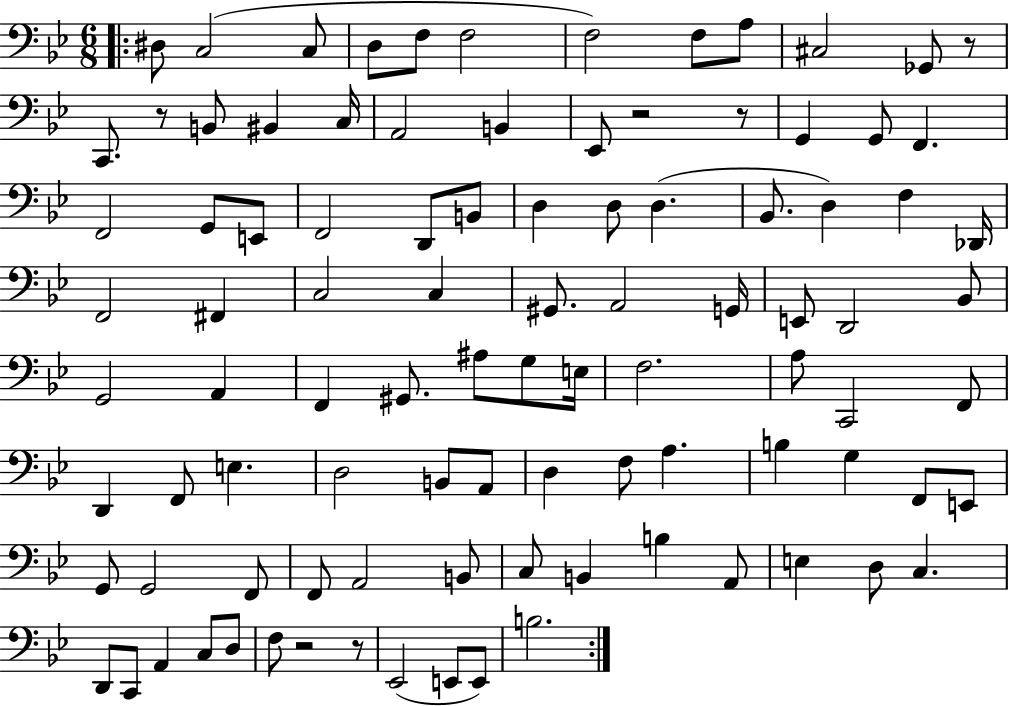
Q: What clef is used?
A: bass